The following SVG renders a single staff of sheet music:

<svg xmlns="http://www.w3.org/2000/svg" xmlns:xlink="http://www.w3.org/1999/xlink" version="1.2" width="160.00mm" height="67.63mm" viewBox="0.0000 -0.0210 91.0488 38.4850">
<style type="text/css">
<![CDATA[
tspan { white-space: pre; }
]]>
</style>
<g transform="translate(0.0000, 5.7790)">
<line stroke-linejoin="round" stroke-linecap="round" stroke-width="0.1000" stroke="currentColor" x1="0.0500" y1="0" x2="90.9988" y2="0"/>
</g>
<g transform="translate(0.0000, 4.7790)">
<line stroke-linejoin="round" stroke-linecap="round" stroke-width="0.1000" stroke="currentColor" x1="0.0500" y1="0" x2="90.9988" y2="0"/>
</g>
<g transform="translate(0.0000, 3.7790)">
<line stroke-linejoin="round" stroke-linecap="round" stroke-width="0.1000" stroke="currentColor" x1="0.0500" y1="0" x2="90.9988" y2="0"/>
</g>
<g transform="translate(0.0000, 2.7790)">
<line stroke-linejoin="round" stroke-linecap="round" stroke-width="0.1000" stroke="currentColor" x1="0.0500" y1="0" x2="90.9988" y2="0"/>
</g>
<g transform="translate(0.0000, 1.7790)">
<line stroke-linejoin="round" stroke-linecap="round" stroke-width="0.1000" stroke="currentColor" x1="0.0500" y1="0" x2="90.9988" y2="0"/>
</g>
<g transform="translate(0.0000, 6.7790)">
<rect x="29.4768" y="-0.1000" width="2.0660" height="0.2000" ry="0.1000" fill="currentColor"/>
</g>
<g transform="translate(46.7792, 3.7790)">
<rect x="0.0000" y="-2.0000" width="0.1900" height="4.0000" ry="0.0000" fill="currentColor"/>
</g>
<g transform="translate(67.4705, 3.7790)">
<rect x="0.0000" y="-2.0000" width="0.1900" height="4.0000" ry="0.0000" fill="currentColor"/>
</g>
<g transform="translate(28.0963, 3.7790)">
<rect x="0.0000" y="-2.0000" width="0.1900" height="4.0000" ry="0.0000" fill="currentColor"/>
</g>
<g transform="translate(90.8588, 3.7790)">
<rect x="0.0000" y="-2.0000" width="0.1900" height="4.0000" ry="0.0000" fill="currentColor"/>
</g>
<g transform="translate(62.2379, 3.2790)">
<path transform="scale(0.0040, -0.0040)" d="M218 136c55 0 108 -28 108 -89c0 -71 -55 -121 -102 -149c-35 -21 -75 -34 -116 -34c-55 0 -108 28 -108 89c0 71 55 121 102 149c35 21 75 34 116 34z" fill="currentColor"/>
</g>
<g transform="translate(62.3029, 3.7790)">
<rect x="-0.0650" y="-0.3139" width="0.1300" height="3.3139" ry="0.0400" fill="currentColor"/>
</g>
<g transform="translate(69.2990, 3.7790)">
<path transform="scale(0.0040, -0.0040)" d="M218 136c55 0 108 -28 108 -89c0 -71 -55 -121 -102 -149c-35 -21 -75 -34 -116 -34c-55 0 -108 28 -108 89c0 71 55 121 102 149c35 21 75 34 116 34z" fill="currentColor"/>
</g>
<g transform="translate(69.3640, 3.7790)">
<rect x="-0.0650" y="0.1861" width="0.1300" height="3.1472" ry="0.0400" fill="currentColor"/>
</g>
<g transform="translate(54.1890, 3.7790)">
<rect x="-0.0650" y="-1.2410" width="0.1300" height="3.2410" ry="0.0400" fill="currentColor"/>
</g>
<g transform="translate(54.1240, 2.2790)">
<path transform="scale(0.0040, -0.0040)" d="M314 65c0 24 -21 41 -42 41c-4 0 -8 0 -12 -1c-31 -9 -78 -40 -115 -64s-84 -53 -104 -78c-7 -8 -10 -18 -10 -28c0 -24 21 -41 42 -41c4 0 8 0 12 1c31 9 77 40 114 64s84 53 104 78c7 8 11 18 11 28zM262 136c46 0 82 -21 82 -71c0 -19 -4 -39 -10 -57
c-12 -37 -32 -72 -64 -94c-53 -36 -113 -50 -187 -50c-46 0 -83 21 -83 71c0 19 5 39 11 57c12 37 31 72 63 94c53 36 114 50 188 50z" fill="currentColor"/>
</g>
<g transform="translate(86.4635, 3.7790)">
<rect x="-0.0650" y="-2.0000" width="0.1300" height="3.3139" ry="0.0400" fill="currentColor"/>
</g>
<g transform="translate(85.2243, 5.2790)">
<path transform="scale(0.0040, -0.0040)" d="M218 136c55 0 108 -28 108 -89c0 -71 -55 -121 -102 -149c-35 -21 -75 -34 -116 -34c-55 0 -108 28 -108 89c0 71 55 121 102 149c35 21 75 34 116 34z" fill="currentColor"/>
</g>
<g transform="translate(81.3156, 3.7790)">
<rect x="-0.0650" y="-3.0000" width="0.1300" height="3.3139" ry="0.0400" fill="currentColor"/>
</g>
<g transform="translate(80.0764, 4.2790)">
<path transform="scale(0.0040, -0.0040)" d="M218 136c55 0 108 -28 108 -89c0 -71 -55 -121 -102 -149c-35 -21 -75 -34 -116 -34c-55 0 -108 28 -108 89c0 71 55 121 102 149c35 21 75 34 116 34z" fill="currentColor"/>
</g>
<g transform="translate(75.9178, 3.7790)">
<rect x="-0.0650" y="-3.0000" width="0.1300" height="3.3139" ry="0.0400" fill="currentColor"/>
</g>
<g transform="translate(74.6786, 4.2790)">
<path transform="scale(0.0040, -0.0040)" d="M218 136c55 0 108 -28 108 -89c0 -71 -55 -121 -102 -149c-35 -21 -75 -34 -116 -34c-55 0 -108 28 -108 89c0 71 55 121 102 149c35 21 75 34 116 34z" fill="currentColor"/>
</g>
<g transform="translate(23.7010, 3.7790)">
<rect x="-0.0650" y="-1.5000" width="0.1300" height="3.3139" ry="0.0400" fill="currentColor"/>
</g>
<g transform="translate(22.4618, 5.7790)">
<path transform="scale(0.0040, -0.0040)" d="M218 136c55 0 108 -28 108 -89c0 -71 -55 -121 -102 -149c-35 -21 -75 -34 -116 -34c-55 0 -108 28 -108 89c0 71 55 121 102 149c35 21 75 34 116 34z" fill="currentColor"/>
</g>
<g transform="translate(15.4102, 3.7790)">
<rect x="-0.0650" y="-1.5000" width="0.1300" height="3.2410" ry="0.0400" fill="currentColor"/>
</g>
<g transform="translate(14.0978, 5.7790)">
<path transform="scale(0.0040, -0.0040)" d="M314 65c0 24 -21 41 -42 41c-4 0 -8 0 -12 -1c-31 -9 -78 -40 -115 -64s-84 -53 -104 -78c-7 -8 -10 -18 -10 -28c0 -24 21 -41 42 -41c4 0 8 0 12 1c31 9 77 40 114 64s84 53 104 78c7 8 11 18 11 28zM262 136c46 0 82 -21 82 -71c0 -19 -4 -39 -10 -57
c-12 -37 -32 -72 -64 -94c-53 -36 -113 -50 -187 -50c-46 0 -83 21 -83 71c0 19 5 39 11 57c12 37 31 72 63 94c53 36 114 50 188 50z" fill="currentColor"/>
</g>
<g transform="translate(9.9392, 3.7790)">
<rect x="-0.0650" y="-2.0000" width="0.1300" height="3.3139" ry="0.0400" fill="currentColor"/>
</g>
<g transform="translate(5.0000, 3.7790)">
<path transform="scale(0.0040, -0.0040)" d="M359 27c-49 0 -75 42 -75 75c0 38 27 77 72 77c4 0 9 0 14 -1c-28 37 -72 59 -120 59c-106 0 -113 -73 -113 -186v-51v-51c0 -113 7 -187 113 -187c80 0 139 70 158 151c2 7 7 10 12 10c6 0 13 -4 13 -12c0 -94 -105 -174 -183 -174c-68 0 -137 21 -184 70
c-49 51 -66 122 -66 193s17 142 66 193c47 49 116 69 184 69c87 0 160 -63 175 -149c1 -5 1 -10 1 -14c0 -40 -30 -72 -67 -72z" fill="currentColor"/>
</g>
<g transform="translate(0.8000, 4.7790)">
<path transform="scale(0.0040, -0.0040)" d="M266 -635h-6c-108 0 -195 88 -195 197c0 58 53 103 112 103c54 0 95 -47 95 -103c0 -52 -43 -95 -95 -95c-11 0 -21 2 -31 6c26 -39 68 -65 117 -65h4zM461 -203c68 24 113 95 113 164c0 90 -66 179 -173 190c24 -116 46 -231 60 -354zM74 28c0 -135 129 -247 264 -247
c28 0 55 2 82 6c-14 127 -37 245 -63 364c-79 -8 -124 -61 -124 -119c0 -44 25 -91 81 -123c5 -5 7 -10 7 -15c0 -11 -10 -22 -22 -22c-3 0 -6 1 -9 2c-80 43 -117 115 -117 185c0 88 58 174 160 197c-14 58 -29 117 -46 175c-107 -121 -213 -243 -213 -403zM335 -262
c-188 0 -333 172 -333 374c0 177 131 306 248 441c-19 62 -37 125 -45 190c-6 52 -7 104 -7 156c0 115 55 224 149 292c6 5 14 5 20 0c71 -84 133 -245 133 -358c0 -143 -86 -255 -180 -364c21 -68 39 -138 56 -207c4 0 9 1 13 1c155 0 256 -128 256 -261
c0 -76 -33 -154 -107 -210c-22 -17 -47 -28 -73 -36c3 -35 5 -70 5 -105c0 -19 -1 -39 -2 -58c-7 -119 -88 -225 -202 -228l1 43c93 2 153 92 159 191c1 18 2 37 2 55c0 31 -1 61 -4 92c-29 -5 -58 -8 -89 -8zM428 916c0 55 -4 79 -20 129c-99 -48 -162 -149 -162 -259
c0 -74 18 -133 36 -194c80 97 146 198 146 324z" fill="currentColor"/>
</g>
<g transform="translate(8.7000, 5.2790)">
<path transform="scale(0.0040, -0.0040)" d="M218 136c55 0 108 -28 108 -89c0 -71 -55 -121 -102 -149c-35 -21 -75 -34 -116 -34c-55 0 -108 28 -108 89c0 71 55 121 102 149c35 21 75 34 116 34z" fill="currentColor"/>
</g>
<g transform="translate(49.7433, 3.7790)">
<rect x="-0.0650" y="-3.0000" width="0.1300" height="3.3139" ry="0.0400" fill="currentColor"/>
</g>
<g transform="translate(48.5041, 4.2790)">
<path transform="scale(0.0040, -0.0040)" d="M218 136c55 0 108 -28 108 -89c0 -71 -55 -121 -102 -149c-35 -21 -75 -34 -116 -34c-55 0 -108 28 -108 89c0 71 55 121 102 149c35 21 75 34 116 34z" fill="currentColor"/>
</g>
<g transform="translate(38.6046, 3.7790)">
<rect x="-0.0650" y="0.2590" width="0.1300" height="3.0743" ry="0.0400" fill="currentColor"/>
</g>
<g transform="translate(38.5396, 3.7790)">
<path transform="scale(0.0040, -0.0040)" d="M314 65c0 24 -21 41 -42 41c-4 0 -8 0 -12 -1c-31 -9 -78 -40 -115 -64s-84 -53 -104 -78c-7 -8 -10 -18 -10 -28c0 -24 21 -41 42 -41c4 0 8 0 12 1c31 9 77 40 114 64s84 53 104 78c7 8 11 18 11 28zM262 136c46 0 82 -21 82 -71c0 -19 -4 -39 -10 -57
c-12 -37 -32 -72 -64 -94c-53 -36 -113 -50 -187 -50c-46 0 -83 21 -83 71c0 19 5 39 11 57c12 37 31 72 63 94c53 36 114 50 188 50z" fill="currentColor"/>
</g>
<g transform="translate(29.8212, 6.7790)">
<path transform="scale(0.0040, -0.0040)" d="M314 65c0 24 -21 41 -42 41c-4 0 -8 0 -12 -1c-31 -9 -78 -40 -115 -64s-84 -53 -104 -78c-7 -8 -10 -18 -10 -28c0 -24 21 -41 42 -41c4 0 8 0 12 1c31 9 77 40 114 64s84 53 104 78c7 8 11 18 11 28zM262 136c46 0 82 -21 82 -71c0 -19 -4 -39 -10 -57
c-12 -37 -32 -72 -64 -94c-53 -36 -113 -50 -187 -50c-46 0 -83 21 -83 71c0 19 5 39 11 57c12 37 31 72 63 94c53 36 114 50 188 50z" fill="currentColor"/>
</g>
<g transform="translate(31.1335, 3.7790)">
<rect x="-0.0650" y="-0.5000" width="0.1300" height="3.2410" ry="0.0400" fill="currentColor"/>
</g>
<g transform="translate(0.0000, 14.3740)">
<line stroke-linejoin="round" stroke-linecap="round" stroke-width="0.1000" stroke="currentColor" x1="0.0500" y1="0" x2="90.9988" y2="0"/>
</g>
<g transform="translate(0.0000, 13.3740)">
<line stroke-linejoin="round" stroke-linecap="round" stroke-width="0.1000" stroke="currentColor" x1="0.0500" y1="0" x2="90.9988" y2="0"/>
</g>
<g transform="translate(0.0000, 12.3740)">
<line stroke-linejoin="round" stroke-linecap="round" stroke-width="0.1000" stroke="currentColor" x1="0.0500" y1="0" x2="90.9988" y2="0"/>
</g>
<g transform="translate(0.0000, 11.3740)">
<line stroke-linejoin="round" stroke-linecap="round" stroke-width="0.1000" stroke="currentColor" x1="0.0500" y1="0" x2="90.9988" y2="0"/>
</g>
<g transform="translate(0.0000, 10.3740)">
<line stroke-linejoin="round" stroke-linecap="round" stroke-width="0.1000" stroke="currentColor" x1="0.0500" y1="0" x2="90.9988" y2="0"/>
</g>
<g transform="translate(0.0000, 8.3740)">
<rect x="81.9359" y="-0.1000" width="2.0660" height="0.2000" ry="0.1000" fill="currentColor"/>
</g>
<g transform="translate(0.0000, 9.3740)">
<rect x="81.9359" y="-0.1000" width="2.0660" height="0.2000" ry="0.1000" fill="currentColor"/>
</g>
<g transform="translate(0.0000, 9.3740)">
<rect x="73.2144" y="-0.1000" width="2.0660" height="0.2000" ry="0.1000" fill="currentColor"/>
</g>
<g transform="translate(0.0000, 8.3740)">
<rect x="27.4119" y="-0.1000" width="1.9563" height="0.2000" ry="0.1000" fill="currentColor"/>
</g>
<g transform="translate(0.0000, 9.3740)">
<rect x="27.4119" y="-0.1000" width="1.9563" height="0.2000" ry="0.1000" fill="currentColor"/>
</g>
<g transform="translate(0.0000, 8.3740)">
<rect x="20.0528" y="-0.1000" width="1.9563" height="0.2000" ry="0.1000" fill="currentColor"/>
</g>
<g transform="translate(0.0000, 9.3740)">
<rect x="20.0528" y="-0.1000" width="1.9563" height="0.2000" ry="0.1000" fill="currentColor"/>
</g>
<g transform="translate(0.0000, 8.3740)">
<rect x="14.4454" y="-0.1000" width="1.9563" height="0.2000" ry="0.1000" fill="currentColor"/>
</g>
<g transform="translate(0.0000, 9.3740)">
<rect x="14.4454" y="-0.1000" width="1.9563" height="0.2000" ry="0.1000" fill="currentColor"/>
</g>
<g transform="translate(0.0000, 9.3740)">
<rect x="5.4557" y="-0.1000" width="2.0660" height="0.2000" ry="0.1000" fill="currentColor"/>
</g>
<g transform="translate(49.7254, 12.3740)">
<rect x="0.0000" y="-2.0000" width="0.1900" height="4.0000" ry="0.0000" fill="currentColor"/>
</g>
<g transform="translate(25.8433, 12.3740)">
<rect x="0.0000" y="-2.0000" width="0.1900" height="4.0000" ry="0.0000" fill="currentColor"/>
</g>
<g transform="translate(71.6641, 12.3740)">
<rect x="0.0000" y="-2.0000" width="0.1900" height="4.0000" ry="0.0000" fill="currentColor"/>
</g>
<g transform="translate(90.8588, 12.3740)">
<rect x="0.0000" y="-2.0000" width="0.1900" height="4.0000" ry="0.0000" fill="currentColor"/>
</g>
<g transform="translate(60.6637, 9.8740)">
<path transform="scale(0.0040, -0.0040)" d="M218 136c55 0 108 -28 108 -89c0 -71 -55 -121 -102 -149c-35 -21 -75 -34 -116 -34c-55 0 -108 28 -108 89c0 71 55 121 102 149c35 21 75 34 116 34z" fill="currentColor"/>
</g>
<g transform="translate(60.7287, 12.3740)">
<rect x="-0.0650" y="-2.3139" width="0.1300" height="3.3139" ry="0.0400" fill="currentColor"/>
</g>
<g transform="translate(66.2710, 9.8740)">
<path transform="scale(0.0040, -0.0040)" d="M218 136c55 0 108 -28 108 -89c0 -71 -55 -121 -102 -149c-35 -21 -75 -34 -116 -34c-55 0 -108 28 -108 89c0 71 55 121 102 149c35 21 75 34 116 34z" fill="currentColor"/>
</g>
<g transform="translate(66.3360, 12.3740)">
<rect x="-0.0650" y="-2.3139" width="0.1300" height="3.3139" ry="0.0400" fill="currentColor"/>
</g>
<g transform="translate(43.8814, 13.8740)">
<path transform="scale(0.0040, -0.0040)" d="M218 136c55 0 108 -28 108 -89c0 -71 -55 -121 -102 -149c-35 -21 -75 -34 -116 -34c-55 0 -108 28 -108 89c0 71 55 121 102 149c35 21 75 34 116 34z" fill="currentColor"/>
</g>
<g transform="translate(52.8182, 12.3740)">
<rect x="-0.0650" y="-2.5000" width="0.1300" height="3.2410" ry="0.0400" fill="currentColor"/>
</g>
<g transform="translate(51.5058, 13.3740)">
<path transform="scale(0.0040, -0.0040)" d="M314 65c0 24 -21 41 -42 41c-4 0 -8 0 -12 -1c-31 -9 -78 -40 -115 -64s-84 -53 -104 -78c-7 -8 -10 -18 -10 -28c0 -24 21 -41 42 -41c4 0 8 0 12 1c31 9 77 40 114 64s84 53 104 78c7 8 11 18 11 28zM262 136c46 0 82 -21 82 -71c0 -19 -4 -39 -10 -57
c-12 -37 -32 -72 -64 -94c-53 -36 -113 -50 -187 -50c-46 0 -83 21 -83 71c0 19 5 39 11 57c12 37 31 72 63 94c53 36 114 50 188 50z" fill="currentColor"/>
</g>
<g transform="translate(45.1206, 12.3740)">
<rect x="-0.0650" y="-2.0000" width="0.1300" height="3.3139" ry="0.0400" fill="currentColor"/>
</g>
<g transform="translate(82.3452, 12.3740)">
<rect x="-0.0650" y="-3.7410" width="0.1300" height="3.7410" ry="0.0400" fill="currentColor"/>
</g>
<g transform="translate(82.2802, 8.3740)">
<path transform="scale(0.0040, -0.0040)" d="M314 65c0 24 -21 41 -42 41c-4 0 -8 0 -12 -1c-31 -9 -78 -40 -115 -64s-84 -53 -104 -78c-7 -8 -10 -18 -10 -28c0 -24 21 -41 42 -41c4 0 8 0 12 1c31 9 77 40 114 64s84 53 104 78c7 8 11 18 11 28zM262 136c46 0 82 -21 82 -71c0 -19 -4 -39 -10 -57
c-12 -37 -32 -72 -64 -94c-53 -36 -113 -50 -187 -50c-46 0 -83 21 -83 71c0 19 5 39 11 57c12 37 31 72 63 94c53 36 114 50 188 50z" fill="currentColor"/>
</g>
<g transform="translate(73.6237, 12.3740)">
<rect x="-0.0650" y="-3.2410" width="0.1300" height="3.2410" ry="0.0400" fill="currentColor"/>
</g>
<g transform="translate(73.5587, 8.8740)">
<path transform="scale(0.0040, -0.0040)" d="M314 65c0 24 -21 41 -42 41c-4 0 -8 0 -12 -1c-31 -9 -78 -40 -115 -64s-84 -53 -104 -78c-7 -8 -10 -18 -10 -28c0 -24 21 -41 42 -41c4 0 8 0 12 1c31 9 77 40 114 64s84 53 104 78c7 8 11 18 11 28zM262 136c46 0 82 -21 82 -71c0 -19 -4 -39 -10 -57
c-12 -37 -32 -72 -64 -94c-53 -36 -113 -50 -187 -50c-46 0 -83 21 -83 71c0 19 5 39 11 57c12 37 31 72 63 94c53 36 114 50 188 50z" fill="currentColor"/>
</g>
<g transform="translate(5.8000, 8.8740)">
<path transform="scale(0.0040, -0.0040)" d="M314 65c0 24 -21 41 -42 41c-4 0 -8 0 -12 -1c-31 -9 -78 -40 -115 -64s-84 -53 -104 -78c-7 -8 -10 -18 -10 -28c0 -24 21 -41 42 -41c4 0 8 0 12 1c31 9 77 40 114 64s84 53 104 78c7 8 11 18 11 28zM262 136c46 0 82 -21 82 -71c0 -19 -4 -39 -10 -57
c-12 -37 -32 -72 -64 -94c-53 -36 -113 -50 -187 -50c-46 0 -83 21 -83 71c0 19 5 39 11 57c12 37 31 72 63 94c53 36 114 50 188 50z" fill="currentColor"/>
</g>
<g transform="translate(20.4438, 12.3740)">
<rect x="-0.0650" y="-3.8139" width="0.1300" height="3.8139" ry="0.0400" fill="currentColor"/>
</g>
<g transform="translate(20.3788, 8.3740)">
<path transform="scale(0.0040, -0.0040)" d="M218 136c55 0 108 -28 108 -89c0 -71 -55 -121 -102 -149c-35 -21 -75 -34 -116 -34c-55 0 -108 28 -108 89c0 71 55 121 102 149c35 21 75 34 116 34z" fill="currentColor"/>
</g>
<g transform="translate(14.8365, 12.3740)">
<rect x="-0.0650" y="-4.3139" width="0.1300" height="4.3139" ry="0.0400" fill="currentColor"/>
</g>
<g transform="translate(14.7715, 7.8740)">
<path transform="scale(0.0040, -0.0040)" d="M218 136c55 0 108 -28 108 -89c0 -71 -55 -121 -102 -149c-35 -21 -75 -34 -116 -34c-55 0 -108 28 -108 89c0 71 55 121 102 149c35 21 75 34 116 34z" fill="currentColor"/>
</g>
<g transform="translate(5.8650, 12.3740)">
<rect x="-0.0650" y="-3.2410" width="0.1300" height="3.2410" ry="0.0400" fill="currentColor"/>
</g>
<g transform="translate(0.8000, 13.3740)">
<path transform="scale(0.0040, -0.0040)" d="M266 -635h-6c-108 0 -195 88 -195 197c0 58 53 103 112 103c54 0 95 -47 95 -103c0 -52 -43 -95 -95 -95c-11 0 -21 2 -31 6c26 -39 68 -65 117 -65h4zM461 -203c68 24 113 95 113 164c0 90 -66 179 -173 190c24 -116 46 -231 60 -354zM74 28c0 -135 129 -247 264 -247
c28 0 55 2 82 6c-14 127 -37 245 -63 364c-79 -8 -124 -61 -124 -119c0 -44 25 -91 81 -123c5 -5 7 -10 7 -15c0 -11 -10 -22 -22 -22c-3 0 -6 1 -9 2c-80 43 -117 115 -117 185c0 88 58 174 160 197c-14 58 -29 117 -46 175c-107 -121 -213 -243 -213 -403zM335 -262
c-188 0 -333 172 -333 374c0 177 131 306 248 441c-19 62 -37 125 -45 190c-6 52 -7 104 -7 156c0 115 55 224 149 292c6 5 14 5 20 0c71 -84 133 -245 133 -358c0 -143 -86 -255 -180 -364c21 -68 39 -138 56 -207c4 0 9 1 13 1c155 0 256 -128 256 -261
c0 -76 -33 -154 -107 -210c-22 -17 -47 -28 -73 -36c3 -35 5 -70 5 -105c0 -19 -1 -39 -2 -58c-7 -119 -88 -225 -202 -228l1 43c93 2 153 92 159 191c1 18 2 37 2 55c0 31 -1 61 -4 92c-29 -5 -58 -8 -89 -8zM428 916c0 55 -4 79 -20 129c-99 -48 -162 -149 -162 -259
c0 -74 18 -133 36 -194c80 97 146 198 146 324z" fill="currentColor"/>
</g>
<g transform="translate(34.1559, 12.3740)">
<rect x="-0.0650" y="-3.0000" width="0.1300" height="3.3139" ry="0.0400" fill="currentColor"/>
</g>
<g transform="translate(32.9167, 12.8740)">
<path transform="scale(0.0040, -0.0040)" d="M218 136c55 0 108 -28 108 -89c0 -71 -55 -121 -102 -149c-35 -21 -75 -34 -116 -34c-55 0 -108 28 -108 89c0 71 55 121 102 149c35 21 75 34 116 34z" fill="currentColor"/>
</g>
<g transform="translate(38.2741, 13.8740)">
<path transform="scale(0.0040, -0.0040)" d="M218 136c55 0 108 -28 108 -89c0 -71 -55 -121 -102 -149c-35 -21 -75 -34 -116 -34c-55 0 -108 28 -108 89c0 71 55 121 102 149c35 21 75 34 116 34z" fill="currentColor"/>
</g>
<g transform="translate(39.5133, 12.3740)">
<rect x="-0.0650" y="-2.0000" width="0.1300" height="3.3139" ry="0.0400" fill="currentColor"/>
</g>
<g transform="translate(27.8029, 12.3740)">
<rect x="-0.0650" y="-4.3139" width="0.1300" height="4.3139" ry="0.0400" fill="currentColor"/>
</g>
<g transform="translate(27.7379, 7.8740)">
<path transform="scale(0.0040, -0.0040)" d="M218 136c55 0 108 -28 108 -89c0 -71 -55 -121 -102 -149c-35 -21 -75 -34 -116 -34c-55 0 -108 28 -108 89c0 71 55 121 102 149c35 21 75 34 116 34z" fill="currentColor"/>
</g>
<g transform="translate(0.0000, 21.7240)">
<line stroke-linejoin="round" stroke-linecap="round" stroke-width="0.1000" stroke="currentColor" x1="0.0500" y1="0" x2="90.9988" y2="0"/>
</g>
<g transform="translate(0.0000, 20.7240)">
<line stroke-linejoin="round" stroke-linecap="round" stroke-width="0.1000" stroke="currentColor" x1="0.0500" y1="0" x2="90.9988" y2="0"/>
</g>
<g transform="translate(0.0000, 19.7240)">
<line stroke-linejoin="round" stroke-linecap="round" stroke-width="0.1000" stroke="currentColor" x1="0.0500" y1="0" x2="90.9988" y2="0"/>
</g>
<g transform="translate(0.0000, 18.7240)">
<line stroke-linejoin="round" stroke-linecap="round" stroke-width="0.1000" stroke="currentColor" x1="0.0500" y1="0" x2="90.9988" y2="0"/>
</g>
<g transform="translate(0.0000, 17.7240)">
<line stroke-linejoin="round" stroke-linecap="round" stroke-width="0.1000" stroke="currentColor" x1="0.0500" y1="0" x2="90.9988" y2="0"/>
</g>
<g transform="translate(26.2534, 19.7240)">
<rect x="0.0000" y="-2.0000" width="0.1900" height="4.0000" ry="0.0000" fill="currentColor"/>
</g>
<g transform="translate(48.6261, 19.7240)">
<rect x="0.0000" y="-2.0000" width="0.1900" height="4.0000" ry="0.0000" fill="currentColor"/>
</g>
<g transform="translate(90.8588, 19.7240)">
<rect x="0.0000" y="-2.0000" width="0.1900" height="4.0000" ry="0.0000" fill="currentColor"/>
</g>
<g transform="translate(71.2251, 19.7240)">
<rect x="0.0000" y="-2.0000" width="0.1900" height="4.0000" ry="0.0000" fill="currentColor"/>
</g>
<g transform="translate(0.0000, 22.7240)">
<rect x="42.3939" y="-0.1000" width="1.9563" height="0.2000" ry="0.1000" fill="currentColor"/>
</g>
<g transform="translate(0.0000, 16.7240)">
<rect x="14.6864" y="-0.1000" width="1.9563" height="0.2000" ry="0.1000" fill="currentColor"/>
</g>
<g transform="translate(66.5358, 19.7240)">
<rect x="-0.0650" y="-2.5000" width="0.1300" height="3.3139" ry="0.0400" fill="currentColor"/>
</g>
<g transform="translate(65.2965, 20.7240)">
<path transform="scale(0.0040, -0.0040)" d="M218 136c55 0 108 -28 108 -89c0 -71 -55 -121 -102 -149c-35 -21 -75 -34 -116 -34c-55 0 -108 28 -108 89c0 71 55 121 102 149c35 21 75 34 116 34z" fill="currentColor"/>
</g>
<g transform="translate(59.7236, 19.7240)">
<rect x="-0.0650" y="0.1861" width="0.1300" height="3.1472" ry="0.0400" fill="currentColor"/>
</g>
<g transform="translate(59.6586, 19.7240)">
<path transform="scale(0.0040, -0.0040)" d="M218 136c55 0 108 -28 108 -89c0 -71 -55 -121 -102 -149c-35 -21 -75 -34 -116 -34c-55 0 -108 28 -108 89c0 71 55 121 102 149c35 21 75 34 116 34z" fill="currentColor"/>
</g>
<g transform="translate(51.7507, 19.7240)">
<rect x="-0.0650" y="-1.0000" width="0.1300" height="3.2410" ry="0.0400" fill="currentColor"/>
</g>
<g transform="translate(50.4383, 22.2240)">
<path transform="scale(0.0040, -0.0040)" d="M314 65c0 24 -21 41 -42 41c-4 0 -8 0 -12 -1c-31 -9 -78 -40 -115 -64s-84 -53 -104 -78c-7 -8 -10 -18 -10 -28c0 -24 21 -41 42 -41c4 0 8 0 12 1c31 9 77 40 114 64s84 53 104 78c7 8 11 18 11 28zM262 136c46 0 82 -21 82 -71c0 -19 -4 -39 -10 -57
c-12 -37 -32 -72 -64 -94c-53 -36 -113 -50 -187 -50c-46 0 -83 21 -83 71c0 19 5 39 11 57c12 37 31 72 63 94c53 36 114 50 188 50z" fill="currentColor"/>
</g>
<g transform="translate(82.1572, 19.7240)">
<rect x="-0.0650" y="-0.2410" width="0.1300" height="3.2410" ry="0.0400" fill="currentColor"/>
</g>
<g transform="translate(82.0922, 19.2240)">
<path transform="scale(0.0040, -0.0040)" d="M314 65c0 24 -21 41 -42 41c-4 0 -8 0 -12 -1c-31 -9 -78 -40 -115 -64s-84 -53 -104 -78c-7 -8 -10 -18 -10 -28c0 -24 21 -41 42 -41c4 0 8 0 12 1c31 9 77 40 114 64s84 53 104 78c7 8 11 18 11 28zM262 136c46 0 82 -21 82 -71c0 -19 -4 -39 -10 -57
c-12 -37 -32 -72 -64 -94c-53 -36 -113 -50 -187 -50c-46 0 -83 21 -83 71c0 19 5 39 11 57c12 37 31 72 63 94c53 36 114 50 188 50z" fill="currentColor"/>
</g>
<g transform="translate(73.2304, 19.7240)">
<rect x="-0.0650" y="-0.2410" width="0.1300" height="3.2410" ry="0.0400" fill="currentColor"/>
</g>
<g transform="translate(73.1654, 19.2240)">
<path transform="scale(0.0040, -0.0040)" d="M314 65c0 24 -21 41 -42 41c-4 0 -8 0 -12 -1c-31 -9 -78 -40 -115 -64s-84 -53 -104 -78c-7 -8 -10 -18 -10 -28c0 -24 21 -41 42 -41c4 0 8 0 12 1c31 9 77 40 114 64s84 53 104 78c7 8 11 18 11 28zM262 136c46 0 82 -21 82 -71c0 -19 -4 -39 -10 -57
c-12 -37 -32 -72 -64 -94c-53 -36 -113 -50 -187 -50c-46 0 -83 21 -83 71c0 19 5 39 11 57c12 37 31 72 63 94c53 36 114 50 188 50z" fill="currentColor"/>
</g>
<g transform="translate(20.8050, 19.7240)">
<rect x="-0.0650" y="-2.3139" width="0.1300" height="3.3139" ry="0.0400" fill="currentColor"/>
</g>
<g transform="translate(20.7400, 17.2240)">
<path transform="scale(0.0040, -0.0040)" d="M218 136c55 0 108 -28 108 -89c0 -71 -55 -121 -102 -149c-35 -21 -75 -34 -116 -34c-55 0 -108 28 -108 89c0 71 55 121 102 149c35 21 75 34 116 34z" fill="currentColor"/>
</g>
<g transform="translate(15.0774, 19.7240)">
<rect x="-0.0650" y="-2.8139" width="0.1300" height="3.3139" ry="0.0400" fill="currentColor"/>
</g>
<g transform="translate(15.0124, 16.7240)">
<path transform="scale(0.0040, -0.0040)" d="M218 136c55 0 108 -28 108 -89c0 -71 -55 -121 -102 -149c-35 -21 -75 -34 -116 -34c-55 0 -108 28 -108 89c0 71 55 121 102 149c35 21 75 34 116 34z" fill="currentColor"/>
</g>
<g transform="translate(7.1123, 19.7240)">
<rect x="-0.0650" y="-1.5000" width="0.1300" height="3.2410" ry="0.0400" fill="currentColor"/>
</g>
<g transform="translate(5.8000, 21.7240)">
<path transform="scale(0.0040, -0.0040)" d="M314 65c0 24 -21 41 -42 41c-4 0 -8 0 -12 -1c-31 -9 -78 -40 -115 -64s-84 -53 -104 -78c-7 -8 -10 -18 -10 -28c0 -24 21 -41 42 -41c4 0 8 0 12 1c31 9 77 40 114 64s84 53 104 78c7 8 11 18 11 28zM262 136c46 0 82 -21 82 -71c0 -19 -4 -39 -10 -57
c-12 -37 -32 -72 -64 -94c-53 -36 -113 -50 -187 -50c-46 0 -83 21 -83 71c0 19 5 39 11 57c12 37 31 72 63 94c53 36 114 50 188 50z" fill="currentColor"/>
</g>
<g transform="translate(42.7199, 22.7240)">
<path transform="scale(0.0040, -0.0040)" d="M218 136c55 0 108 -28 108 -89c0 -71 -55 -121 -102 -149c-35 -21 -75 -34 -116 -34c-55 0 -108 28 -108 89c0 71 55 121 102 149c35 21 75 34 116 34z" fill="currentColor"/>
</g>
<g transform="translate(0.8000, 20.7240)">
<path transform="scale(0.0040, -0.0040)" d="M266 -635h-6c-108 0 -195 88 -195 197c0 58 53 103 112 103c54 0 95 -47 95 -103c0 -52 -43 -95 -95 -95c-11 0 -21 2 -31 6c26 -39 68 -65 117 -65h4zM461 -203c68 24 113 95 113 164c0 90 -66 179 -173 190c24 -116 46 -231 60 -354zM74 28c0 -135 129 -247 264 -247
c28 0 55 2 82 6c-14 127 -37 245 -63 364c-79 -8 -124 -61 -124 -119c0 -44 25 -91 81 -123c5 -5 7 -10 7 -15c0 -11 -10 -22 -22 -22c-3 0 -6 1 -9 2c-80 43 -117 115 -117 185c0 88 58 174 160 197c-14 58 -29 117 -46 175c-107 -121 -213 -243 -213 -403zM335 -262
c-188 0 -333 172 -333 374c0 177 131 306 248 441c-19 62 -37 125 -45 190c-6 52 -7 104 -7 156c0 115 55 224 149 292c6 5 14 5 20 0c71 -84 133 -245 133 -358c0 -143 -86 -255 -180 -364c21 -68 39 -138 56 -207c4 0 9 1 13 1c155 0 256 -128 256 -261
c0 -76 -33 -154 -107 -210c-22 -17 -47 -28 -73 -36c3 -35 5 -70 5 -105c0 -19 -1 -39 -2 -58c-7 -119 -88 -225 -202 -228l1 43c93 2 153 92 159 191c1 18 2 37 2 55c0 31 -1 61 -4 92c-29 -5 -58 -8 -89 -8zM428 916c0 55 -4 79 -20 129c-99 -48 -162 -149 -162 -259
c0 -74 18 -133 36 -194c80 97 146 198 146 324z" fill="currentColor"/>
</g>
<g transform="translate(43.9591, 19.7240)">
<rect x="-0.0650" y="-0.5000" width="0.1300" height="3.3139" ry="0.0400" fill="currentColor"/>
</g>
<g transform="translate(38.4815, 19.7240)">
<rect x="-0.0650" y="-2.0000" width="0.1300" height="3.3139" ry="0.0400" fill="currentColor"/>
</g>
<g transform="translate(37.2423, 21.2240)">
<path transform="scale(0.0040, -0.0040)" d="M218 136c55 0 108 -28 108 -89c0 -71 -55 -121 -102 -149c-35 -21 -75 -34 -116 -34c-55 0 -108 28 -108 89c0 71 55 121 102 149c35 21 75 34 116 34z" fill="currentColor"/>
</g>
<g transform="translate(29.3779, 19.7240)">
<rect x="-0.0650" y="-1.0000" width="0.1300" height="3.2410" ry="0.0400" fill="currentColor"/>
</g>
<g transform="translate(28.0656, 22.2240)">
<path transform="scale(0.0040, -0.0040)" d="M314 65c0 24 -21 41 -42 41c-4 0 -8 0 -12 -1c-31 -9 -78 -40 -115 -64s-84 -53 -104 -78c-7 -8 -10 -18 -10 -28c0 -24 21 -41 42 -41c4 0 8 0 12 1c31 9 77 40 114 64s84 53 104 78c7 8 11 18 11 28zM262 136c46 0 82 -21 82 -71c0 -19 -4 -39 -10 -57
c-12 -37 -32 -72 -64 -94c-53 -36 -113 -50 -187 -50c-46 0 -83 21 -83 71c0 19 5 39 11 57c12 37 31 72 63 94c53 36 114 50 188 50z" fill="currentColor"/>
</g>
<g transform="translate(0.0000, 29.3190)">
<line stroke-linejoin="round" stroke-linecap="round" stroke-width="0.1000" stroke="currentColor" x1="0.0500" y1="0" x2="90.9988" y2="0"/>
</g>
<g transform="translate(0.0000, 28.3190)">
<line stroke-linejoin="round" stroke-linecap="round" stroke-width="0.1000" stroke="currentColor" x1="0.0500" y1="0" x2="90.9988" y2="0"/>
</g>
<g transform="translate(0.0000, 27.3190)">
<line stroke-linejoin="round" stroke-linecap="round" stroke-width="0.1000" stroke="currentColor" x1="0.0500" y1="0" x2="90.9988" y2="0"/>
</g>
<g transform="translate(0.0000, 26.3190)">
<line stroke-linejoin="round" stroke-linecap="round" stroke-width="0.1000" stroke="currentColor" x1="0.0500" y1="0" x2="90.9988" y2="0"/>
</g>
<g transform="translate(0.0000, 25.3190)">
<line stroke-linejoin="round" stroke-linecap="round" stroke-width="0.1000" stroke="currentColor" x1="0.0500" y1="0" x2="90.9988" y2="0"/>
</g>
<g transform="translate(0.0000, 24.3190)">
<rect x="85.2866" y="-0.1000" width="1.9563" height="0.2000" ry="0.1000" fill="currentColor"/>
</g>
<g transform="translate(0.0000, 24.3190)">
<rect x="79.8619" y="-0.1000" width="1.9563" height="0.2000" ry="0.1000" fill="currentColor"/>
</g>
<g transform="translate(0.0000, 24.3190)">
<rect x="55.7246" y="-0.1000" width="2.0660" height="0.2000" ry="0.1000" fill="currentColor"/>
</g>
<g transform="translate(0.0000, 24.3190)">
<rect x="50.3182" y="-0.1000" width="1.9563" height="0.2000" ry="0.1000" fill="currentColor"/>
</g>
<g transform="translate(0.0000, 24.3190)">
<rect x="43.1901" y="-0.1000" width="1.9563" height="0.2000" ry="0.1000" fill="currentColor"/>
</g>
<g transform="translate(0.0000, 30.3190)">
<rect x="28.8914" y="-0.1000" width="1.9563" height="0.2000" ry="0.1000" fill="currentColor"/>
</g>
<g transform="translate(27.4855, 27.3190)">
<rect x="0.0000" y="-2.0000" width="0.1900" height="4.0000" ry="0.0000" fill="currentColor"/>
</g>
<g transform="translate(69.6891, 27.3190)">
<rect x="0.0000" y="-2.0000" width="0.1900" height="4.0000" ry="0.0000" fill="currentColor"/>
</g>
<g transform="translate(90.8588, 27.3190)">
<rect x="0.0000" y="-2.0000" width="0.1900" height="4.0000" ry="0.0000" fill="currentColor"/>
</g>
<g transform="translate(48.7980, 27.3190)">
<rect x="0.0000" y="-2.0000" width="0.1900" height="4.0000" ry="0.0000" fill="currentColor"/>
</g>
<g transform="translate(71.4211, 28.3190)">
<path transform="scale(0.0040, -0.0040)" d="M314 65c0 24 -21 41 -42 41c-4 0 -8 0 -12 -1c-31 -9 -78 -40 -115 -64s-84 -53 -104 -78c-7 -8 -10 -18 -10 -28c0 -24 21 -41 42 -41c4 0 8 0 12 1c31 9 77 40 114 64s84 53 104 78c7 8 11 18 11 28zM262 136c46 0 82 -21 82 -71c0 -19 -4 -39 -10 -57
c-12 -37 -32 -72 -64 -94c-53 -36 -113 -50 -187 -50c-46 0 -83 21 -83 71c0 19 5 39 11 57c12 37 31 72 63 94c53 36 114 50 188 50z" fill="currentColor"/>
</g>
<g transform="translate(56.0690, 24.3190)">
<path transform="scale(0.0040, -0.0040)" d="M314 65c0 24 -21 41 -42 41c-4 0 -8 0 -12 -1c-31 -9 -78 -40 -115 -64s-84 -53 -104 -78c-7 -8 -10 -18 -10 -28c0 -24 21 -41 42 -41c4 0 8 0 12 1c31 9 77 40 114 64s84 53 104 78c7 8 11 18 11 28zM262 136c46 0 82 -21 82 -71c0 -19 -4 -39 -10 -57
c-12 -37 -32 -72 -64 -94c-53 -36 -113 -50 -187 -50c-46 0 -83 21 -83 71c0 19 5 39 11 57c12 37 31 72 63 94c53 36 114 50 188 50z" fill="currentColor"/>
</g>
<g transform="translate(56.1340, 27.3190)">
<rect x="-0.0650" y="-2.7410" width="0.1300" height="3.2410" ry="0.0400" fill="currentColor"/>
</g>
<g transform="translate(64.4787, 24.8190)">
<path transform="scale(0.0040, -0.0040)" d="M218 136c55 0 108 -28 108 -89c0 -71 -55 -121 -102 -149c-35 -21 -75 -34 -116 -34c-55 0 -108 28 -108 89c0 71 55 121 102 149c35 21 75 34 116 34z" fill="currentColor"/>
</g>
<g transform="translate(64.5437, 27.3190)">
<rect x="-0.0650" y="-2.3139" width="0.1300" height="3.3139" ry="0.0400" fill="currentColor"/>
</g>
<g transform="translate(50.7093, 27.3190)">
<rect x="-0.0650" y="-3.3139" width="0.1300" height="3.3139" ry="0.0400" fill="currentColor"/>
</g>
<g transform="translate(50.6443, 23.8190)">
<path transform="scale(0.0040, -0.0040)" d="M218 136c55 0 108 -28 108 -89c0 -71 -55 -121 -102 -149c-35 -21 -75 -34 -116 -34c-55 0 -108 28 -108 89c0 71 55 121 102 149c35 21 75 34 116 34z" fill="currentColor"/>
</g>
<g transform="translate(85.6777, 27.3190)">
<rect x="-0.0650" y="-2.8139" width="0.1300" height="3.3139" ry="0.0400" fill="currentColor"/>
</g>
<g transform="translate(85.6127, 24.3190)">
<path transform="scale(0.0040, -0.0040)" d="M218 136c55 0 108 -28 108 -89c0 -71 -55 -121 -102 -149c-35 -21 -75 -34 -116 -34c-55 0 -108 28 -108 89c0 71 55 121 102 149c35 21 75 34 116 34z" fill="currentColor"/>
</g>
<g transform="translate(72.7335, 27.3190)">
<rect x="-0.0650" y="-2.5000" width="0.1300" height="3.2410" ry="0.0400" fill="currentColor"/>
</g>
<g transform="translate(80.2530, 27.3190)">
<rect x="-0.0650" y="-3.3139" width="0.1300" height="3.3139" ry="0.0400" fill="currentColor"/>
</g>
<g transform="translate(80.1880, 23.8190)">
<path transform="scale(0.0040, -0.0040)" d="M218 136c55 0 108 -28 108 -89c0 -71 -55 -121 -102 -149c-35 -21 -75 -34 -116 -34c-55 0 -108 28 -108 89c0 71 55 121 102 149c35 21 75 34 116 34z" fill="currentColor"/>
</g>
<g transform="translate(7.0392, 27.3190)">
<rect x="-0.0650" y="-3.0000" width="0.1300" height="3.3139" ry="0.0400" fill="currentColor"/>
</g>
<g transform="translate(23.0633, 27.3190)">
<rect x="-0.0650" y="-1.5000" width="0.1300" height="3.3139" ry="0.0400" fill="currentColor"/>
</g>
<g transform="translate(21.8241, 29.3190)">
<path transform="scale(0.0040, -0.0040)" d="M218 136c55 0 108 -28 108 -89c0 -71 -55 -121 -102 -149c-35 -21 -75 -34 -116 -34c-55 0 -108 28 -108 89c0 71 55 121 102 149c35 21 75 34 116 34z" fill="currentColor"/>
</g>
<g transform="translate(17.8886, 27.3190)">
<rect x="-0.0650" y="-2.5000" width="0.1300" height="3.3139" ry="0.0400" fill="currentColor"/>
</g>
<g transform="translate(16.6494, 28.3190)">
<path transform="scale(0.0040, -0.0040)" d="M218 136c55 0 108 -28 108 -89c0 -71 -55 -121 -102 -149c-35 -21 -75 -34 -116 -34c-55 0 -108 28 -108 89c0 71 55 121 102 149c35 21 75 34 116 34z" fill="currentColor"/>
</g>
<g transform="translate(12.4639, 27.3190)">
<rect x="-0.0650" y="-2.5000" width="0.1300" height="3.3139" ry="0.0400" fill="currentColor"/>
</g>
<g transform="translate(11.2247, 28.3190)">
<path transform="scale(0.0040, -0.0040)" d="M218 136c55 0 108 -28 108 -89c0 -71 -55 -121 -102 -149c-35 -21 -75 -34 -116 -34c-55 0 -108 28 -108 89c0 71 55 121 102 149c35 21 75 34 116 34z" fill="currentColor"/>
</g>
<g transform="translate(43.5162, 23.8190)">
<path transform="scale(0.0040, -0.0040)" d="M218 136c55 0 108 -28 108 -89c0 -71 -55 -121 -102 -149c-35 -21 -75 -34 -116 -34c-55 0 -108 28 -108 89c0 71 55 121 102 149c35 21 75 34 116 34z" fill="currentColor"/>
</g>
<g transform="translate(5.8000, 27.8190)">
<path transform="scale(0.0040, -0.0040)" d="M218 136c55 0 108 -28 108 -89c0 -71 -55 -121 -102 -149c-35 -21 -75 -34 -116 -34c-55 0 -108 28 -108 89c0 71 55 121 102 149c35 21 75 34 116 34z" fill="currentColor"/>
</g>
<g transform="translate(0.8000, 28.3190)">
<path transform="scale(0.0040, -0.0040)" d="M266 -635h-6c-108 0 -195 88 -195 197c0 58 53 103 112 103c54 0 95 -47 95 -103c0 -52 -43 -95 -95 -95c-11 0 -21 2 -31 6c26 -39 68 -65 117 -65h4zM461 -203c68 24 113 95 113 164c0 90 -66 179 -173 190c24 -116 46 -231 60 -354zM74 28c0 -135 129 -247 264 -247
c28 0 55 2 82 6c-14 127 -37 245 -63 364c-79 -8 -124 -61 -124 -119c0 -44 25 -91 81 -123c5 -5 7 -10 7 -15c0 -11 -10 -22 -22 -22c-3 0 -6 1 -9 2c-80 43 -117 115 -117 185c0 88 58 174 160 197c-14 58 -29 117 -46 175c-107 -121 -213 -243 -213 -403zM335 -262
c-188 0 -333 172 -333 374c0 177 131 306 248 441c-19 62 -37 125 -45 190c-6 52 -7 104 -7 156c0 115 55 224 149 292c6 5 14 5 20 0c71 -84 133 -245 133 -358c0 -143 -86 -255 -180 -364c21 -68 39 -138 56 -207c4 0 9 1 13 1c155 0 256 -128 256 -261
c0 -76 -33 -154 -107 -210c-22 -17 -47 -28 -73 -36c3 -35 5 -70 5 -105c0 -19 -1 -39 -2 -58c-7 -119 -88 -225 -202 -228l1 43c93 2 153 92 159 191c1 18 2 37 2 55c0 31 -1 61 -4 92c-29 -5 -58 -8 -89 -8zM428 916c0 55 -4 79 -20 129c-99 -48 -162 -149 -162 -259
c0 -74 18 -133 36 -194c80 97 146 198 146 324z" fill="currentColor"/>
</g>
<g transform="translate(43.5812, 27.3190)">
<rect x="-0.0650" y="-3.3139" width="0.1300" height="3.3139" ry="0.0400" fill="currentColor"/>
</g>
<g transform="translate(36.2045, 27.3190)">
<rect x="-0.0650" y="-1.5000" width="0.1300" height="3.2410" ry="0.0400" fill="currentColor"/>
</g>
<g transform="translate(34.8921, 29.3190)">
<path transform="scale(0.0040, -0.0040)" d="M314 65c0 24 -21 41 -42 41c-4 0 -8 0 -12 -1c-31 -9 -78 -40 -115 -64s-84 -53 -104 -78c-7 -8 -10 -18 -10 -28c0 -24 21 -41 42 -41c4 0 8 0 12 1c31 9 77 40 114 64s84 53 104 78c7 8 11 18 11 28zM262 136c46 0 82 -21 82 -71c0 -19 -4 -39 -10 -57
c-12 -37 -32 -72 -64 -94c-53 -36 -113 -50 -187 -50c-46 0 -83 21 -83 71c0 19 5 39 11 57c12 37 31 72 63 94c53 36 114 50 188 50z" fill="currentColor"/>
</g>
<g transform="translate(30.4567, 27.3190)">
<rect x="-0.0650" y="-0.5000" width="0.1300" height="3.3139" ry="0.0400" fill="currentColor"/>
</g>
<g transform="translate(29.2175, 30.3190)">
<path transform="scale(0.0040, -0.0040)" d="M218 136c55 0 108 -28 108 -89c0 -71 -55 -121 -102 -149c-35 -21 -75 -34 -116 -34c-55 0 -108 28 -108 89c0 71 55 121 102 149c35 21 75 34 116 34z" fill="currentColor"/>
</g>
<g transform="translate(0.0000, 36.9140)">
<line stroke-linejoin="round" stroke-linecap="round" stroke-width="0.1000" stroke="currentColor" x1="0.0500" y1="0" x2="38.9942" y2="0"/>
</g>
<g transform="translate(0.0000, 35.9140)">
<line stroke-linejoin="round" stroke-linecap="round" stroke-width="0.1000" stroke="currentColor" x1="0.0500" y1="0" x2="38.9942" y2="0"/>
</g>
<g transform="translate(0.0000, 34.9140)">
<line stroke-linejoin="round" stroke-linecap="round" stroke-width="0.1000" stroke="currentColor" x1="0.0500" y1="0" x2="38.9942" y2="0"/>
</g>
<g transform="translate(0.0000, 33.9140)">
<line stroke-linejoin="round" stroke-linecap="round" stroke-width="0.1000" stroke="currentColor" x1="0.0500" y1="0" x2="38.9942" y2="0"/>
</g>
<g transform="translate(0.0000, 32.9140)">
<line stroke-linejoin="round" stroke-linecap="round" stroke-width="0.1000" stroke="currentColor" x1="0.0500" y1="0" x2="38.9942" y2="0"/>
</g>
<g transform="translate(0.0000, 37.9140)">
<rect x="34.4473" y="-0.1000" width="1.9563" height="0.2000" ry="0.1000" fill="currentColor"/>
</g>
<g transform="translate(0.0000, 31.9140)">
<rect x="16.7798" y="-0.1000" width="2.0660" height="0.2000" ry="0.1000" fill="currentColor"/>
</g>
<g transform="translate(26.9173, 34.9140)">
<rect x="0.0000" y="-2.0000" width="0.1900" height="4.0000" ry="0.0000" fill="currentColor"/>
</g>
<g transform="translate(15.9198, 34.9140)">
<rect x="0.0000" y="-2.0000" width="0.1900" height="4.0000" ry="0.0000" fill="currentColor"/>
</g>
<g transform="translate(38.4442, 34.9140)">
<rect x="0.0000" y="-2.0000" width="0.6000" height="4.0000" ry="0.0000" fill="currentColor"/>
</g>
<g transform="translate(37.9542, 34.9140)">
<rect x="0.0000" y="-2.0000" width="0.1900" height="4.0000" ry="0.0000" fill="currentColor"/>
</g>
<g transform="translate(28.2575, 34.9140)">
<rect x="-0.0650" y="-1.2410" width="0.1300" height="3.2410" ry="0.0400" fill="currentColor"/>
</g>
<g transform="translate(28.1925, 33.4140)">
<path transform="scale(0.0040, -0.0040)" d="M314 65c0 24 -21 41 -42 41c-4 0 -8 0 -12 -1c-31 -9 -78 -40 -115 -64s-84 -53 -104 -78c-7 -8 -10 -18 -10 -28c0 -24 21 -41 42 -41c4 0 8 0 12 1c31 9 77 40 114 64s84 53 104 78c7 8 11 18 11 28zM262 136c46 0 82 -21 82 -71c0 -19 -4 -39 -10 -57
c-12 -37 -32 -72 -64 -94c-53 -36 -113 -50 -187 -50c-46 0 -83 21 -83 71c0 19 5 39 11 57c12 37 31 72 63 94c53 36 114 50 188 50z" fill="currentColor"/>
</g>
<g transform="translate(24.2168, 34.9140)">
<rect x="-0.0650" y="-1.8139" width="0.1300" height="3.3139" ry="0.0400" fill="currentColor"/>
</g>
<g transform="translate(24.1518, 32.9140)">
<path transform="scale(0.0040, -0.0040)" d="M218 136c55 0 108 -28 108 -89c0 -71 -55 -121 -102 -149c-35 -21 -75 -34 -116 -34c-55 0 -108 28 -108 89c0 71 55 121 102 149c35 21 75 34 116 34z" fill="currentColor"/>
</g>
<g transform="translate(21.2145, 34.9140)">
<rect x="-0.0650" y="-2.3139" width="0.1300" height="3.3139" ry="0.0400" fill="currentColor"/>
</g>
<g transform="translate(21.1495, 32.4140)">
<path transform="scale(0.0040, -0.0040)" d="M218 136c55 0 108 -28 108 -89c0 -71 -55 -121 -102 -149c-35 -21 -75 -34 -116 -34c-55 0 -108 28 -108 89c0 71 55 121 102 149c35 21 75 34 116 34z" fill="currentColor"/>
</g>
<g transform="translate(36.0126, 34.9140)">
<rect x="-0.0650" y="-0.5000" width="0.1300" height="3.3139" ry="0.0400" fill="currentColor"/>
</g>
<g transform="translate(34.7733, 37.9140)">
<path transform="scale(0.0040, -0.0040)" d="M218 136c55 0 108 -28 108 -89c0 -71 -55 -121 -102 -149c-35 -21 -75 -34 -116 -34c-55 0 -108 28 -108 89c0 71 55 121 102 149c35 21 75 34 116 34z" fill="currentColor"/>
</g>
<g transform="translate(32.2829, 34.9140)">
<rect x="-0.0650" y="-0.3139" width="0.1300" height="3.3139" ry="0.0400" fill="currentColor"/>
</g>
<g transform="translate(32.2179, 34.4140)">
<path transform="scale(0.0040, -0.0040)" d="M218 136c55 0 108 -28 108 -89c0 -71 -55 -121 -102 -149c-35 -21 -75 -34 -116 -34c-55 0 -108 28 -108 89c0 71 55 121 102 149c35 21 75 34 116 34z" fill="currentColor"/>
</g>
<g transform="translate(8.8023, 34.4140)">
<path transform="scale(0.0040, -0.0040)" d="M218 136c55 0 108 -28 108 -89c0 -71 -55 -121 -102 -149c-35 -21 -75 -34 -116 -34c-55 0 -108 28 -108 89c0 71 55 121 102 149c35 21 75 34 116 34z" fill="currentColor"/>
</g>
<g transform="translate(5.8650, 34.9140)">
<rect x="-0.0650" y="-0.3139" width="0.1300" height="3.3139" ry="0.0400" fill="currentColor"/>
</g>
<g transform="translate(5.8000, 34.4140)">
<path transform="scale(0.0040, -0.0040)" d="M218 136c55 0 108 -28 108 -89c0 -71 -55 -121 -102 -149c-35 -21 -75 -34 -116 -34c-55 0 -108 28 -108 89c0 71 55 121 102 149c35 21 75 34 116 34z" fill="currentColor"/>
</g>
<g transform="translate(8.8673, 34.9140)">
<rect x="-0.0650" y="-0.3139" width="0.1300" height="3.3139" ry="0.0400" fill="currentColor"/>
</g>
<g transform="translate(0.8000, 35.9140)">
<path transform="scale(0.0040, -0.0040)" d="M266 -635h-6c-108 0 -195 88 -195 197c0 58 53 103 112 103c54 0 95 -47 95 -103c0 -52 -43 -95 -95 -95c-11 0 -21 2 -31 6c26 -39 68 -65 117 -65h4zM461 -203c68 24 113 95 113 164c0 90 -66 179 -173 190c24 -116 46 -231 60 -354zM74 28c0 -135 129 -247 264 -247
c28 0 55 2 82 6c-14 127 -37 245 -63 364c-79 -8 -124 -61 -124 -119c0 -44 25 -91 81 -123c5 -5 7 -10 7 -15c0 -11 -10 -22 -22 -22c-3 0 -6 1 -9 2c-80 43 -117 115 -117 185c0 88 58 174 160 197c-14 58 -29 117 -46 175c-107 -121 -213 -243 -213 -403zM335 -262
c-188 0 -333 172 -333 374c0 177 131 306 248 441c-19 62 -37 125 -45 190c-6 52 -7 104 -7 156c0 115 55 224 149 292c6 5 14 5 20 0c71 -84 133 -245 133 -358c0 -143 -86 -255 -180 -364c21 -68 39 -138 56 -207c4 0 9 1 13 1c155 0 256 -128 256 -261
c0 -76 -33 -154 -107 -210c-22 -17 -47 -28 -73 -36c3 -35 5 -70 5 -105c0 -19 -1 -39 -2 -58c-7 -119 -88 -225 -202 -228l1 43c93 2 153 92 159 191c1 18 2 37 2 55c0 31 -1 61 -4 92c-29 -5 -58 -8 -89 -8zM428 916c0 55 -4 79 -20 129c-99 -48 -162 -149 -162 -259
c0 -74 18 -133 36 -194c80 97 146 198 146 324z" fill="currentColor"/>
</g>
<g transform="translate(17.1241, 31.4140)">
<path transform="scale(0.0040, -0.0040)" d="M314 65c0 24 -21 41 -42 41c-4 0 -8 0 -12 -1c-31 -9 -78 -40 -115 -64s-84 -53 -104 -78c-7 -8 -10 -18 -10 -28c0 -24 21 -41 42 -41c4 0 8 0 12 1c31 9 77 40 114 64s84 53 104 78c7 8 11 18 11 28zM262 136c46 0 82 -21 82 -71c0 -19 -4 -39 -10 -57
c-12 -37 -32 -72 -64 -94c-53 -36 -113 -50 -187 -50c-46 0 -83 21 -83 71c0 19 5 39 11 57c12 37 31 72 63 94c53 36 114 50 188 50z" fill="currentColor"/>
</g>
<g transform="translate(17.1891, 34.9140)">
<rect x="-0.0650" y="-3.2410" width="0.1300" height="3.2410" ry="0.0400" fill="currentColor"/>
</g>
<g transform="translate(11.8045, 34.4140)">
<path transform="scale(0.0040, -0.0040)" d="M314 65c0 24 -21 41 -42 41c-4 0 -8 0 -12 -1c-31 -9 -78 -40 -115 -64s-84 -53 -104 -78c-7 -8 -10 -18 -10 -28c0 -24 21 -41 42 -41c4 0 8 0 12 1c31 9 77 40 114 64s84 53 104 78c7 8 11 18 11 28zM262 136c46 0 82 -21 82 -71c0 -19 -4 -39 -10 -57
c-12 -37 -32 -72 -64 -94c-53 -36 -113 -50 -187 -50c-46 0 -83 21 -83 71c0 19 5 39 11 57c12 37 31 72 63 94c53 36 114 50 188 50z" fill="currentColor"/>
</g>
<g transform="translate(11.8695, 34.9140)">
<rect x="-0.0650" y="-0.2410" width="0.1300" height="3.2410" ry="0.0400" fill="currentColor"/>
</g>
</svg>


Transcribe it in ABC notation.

X:1
T:
M:C
L:1/8
K:C
F2 E4 E2 | C4 B4 | A2 e4 c2 | B2 A2 A2 F2 |
b4 d'2 c'2 | d'2 A2 F2 F2 | G4 g2 g2 | b4 c'4 |
E4 a2 g2 | D4 F2 C2 | D4 B2 G2 | c4 c4 |
A2 G2 G2 E2 | C2 E4 b2 | b2 a4 g2 | G4 b2 a2 |
c2 c2 c4 | b4 g2 f2 | e4 c2 C2 |]